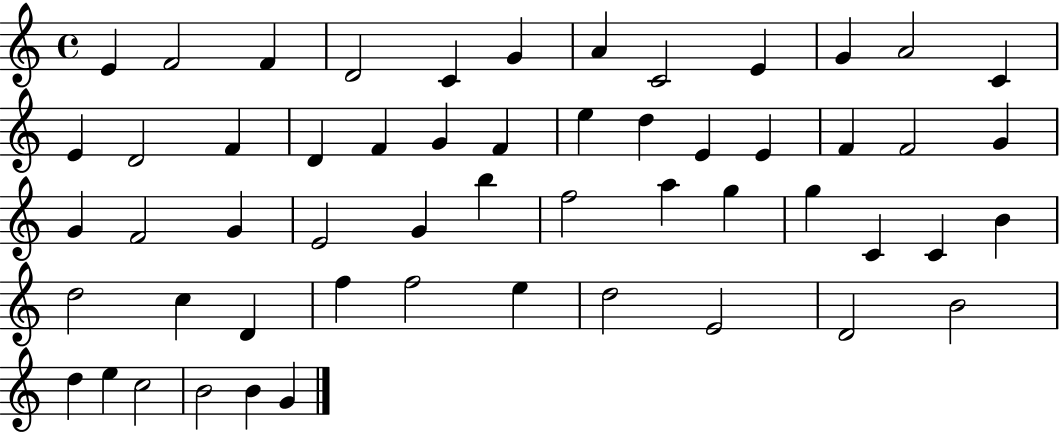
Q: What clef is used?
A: treble